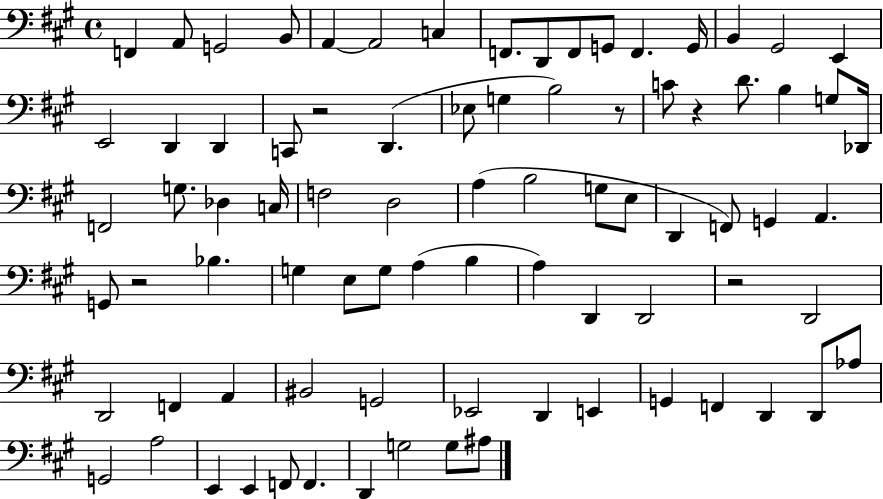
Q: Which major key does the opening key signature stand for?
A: A major